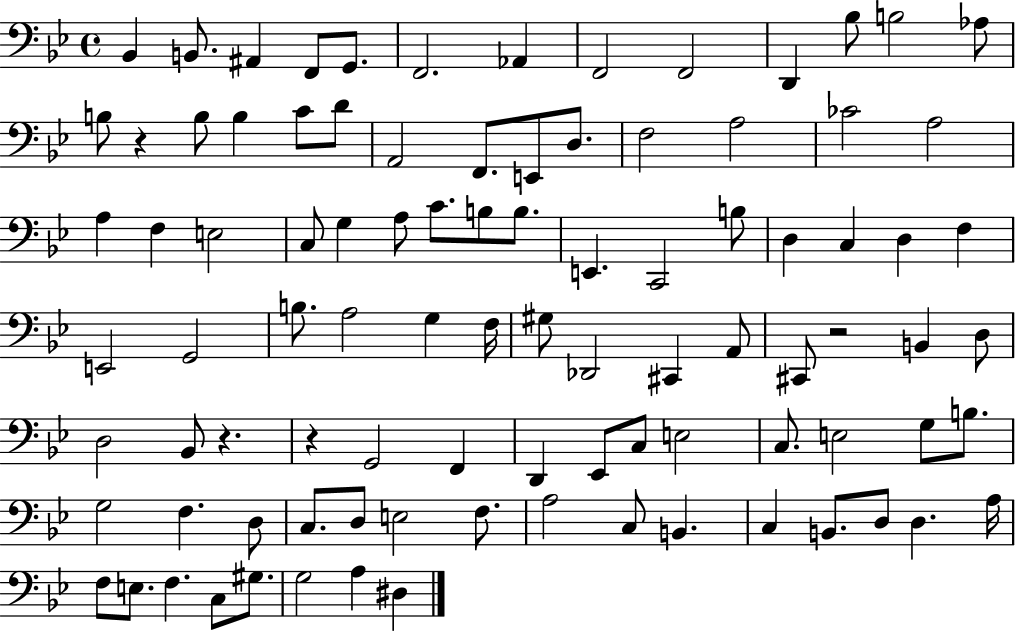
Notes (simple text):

Bb2/q B2/e. A#2/q F2/e G2/e. F2/h. Ab2/q F2/h F2/h D2/q Bb3/e B3/h Ab3/e B3/e R/q B3/e B3/q C4/e D4/e A2/h F2/e. E2/e D3/e. F3/h A3/h Cb4/h A3/h A3/q F3/q E3/h C3/e G3/q A3/e C4/e. B3/e B3/e. E2/q. C2/h B3/e D3/q C3/q D3/q F3/q E2/h G2/h B3/e. A3/h G3/q F3/s G#3/e Db2/h C#2/q A2/e C#2/e R/h B2/q D3/e D3/h Bb2/e R/q. R/q G2/h F2/q D2/q Eb2/e C3/e E3/h C3/e. E3/h G3/e B3/e. G3/h F3/q. D3/e C3/e. D3/e E3/h F3/e. A3/h C3/e B2/q. C3/q B2/e. D3/e D3/q. A3/s F3/e E3/e. F3/q. C3/e G#3/e. G3/h A3/q D#3/q